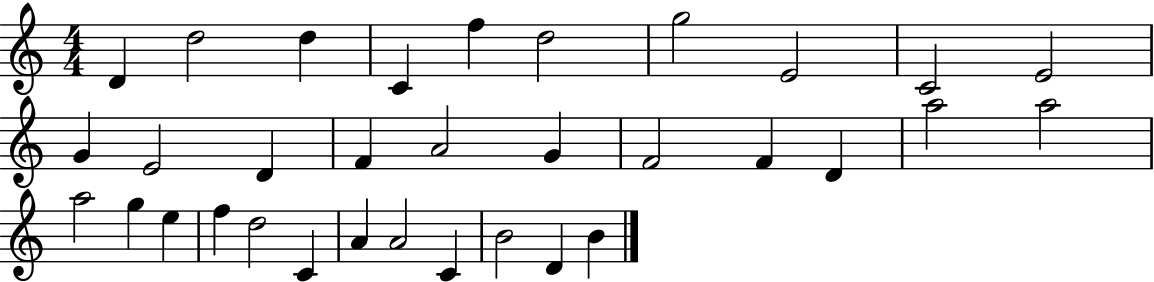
{
  \clef treble
  \numericTimeSignature
  \time 4/4
  \key c \major
  d'4 d''2 d''4 | c'4 f''4 d''2 | g''2 e'2 | c'2 e'2 | \break g'4 e'2 d'4 | f'4 a'2 g'4 | f'2 f'4 d'4 | a''2 a''2 | \break a''2 g''4 e''4 | f''4 d''2 c'4 | a'4 a'2 c'4 | b'2 d'4 b'4 | \break \bar "|."
}